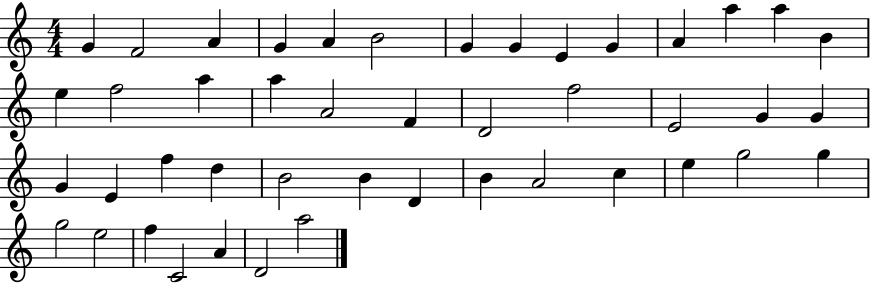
X:1
T:
M:4/4
L:1/8
K:C
G2 F4 A2 | G2 A2 B4 | G2 G2 E2 G2 | A2 a2 a2 B2 |
e2 f4 a2 | a2 A4 F2 | D4 f4 | E4 G2 G2 |
G2 E2 f2 d2 | B4 B2 D2 | B2 A4 c2 | e2 g4 g2 |
g4 e4 | f2 C4 A2 | D4 a4 |]